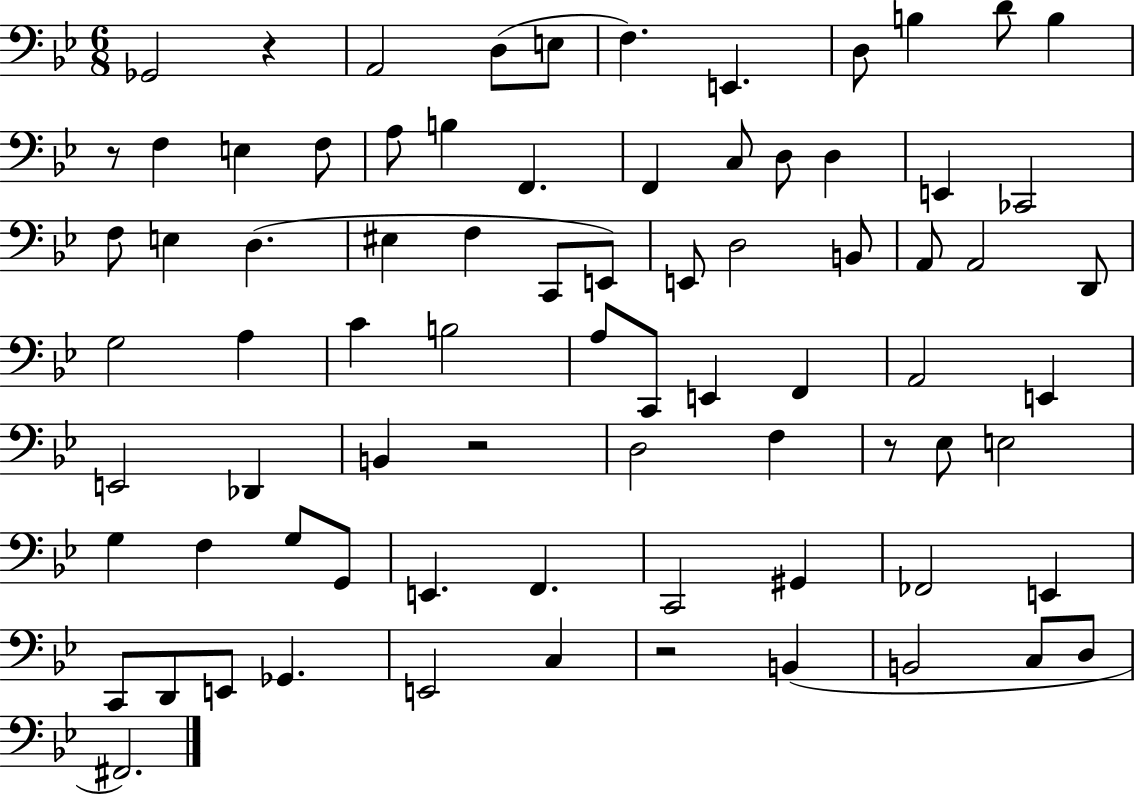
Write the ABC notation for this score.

X:1
T:
M:6/8
L:1/8
K:Bb clef=bass
_G,,4 z2 | A,,4 (D, =E, | F,3) =E,,3 | D, =B,2 D =B,2 |
z F,2 =E,2 F, | A, =B,2 F,,3 | F,,2 C, D, D,2 | =E,,2 _C,,4 |
F, =E,2 (D,3 | ^E,2 F,2 C,, =E,,) | =E,, D,4 =B,, | A,, A,,4 D,, |
G,4 A,2 | C2 =B,4 | A, C,, =E,,2 F,,2 | A,,4 =E,,2 |
=E,,4 _D,,2 | =B,,2 z4 | D,4 F,2 | z E, =E,4 |
G,2 F,2 G, G,, | =E,,3 F,,3 | C,,4 ^G,,2 | _F,,4 =E,,2 |
C,, D,, =E,, _G,,3 | =E,,4 C,2 | z4 (=B,,2 | =B,,4 C, D, |
^F,,6) |]